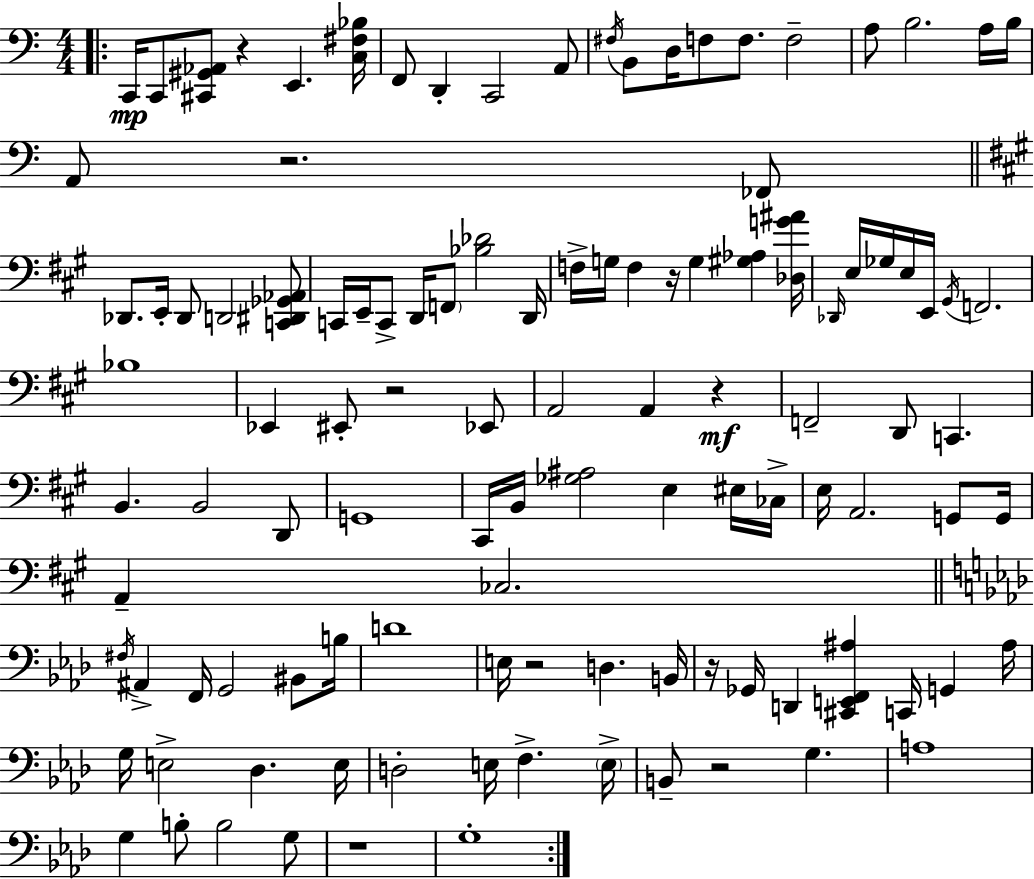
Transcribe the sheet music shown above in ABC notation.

X:1
T:
M:4/4
L:1/8
K:Am clef=bass
|: !mp!C,,/2 C,, [^C,,^G,,_A,,] z2 E,,3 [=C,^F,_B,]/2 | F,, .D,,2 C,,4 A,, | {/^F,/2} B,, D,/2 =F, =F,3/2 !tenuto!=F,4 | A, B,6 A,/2 B,/2 |
A,, z6 _F,, ||
K:A clef=bass
_D,,3/2 .E,,/2 _D,, =D,,4 [=C,,^D,,_G,,_A,,] | =C,,/2 !tenuto!E,,/2 !accent!=C,, D,,/2 =F,, [_B,_D]4 =D,,/2 | !accent!=F,/2 =G,/2 =F,2 z/2 =G,2 [^G,_A,]2 [_D,=G^A]/2 | {_D,,/2} E,/2 _G,/2 E,/2 E,,/2 {/^G,,/2} =F,,6 |
_B,8 | _E,,2 .^E,, z4 _E,, | A,,4 A,,2 !mf!z2 | !tenuto!=F,,4 D,, =C,,3 |
B,,3 B,,4 D,, | =G,,8 | C,,/2 B,,/2 [_G,^A,]4 E,2 ^E,/2 !accent!_C,/2 | E,/2 A,,6 =G,, =G,,/2 |
!tenuto!A,,2 _C,6 ||
K:Ab clef=bass
{/^F,/2} !accent!^A,,2 =F,,/2 G,,4 ^B,, =B,/2 | =D8 | =E,/2 z4 =D,3 =B,,/2 | z/2 _G,,/2 =D,,2 [^C,,=E,,F,,^A,]2 =C,,/2 =G,,2 ^A,/2 |
G,/2 !accent!=E,4 D,3 =E,/2 | .=D,4 =E,/2 !accent!F,3 !accent!=E,/2 | !tenuto!=B,, z4 G,3 | =A,8 |
G,2 .=B, =B,4 G, | z8 | .G,8 :|